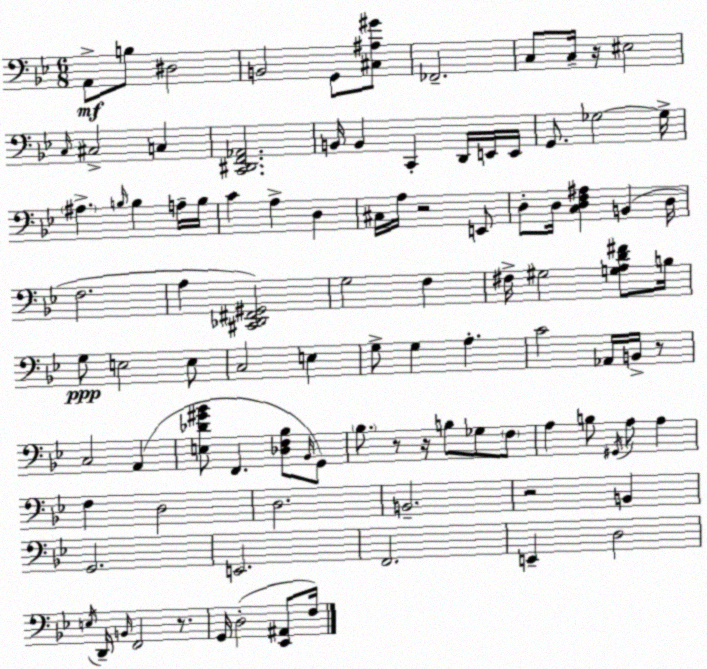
X:1
T:
M:6/8
L:1/8
K:Gm clef=bass
!mf!!accent!A,, =B, ^D,4 | =B,,4 G,, [^C,^A,^G] | !tenuto!_F,,6 | C, !tenuto!C,/2 z/2 ^E,4 |
{C,/2} !accent!^C,4 =C,2 | [C,,^D,,F,,_A,,]6 | =B,,/2 =B,,2 .C,,2 D,,/2 =E,,/2 =E,,/2 | G,,3/2 _G,4- !accent!_G,/2 |
!accent!^A,3 {=B,/2} =B,2 !tenuto!=A,/2 =B,/2 | C2 !accent!A,2 D,2 | ^C,/2 A,/2 z4 =E,, | .D, D,/2 [C,D,F,^A,]2 (=B,,2 D,/2 |
F,6 | A,2 [^C,,_D,,^F,,^G,,]4) | G,4 F,2 | !accent!^F,/2 ^G,4 [=G,A,D^F] =B,/2 |
!ppp!G, =E,4 =E, | C,4 =E,2 | !accent!G, G,2 .A,3 | C4 _A,,/2 !accent!=B,,/2 z |
C,4 (A,,2 | [=E,_D^GB] F,,3 [_D,F,B,] {B,,/2} =G,,) | B,3/2 z z/2 =B, _G, F, | A,2 =B, {/^G,,/2} A, A,2 |
F,2 D,4 | D,6 | !tenuto!=B,,6 | z4 =B,,2 |
G,,6 | =E,,6 | F,,6 | !tenuto!=E,,2 D,4 |
{/=E,/2} !tenuto!D,,/2 {=B,,/2} F,,4 z3/2 | G,,/2 (.D,4 [E,,^A,,] F,/2) |]